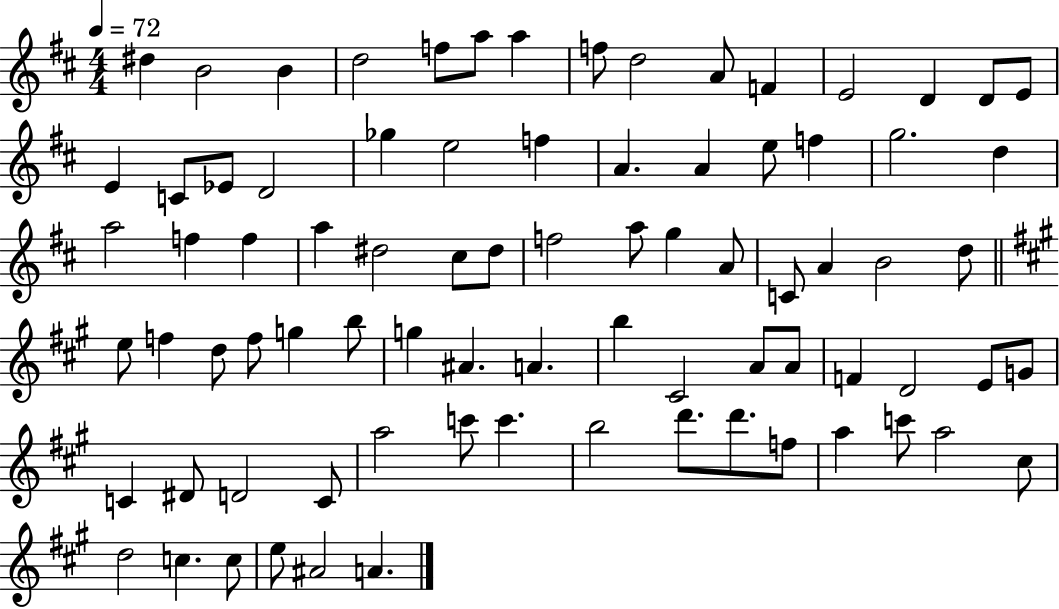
X:1
T:
M:4/4
L:1/8
Q:1/4=72
K:D
^d2 B4 B2 | d4 =f a a2 | =f d4 A =F2 | E4 D2 D E |
E2 =C _E D4 | _g2 e4 =f2 | A3 A2 e =f2 | g6 d2 |
a4 =f2 =f2 | a2 ^d4 c ^d | =f4 a g2 A | =C A2 B4 d ||
K:A
e =f2 d =f =g2 b | =g2 ^A3 =A3 | b2 C4 A A | =F2 D4 E =G |
=C2 ^D =D4 =C | a4 =c' =c'3 | b4 d'3/2 d'3/2 =f | a2 =c' a4 ^c |
d4 =c3 =c | e ^A4 =A3 |]